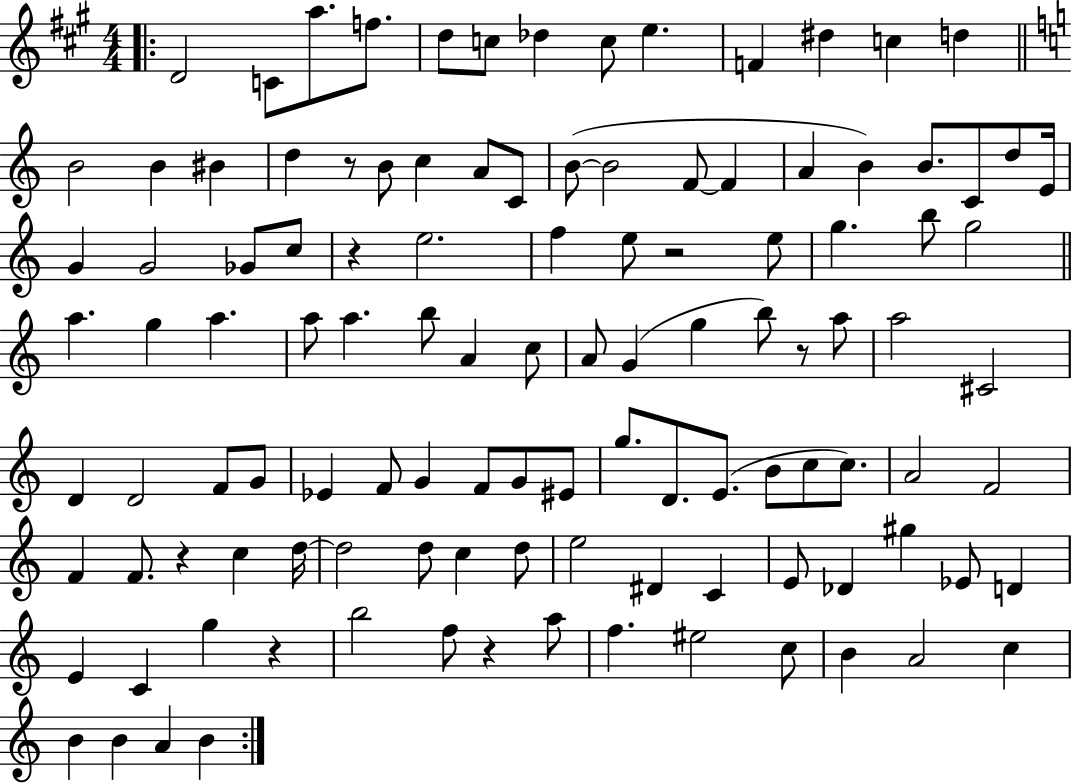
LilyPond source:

{
  \clef treble
  \numericTimeSignature
  \time 4/4
  \key a \major
  \repeat volta 2 { \bar ".|:" d'2 c'8 a''8. f''8. | d''8 c''8 des''4 c''8 e''4. | f'4 dis''4 c''4 d''4 | \bar "||" \break \key a \minor b'2 b'4 bis'4 | d''4 r8 b'8 c''4 a'8 c'8 | b'8~( b'2 f'8~ f'4 | a'4 b'4) b'8. c'8 d''8 e'16 | \break g'4 g'2 ges'8 c''8 | r4 e''2. | f''4 e''8 r2 e''8 | g''4. b''8 g''2 | \break \bar "||" \break \key a \minor a''4. g''4 a''4. | a''8 a''4. b''8 a'4 c''8 | a'8 g'4( g''4 b''8) r8 a''8 | a''2 cis'2 | \break d'4 d'2 f'8 g'8 | ees'4 f'8 g'4 f'8 g'8 eis'8 | g''8. d'8. e'8.( b'8 c''8 c''8.) | a'2 f'2 | \break f'4 f'8. r4 c''4 d''16~ | d''2 d''8 c''4 d''8 | e''2 dis'4 c'4 | e'8 des'4 gis''4 ees'8 d'4 | \break e'4 c'4 g''4 r4 | b''2 f''8 r4 a''8 | f''4. eis''2 c''8 | b'4 a'2 c''4 | \break b'4 b'4 a'4 b'4 | }
}